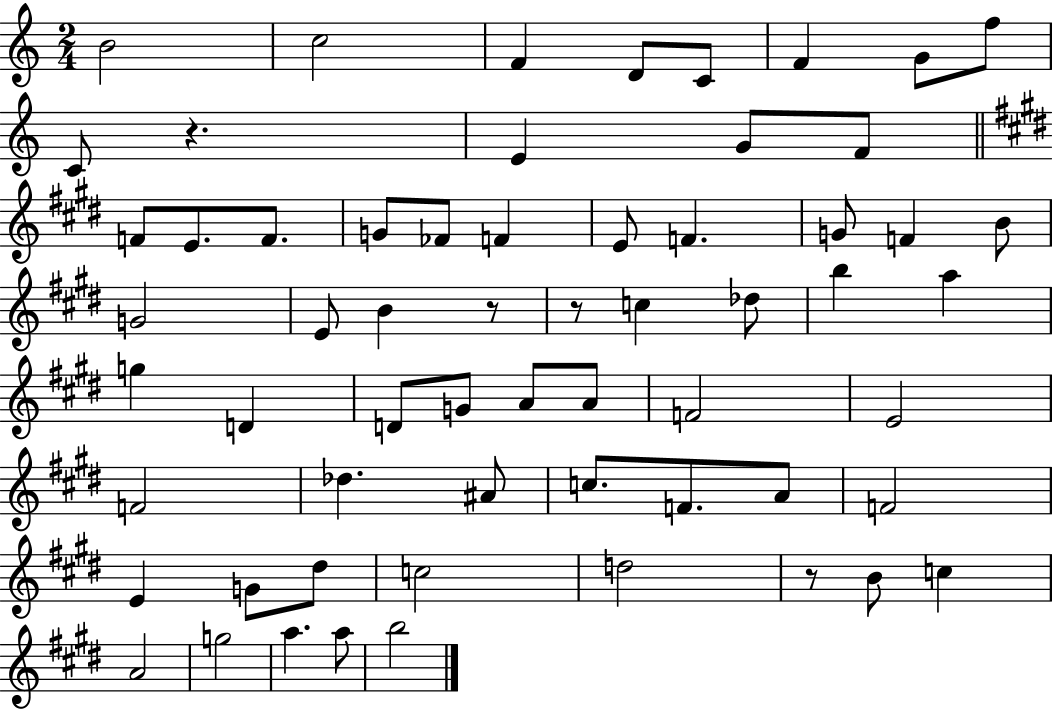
B4/h C5/h F4/q D4/e C4/e F4/q G4/e F5/e C4/e R/q. E4/q G4/e F4/e F4/e E4/e. F4/e. G4/e Fb4/e F4/q E4/e F4/q. G4/e F4/q B4/e G4/h E4/e B4/q R/e R/e C5/q Db5/e B5/q A5/q G5/q D4/q D4/e G4/e A4/e A4/e F4/h E4/h F4/h Db5/q. A#4/e C5/e. F4/e. A4/e F4/h E4/q G4/e D#5/e C5/h D5/h R/e B4/e C5/q A4/h G5/h A5/q. A5/e B5/h